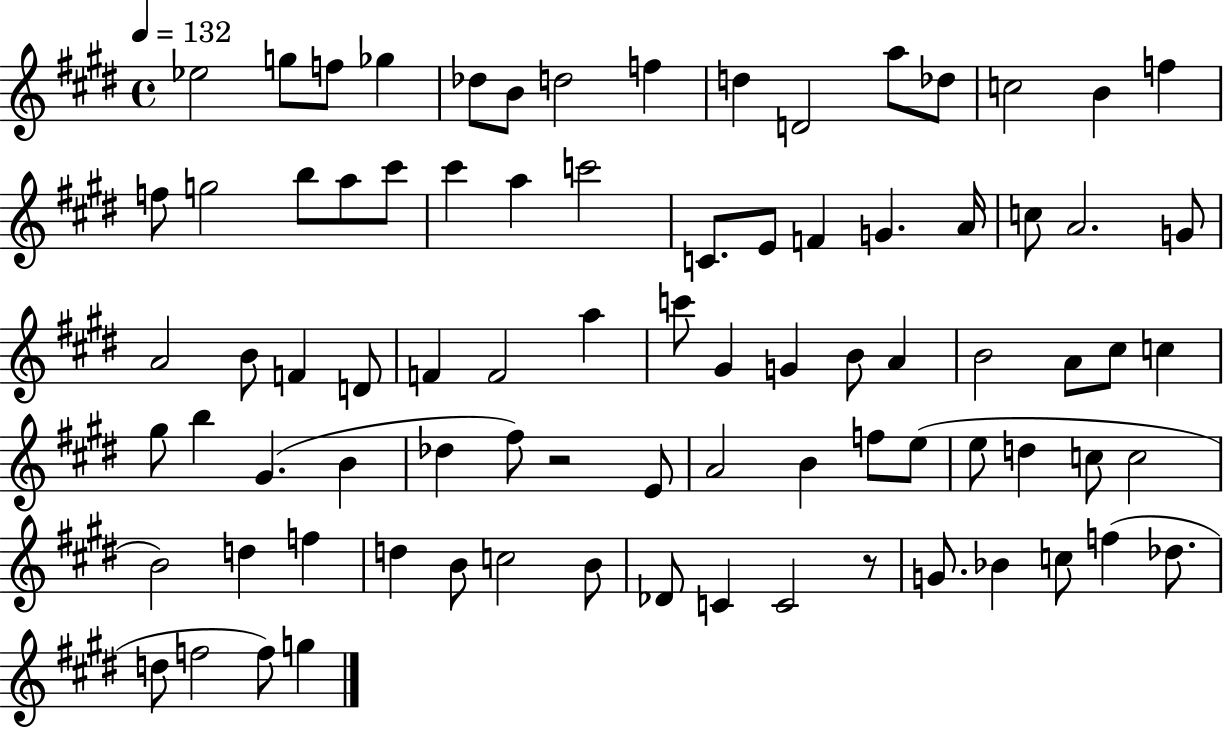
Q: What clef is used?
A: treble